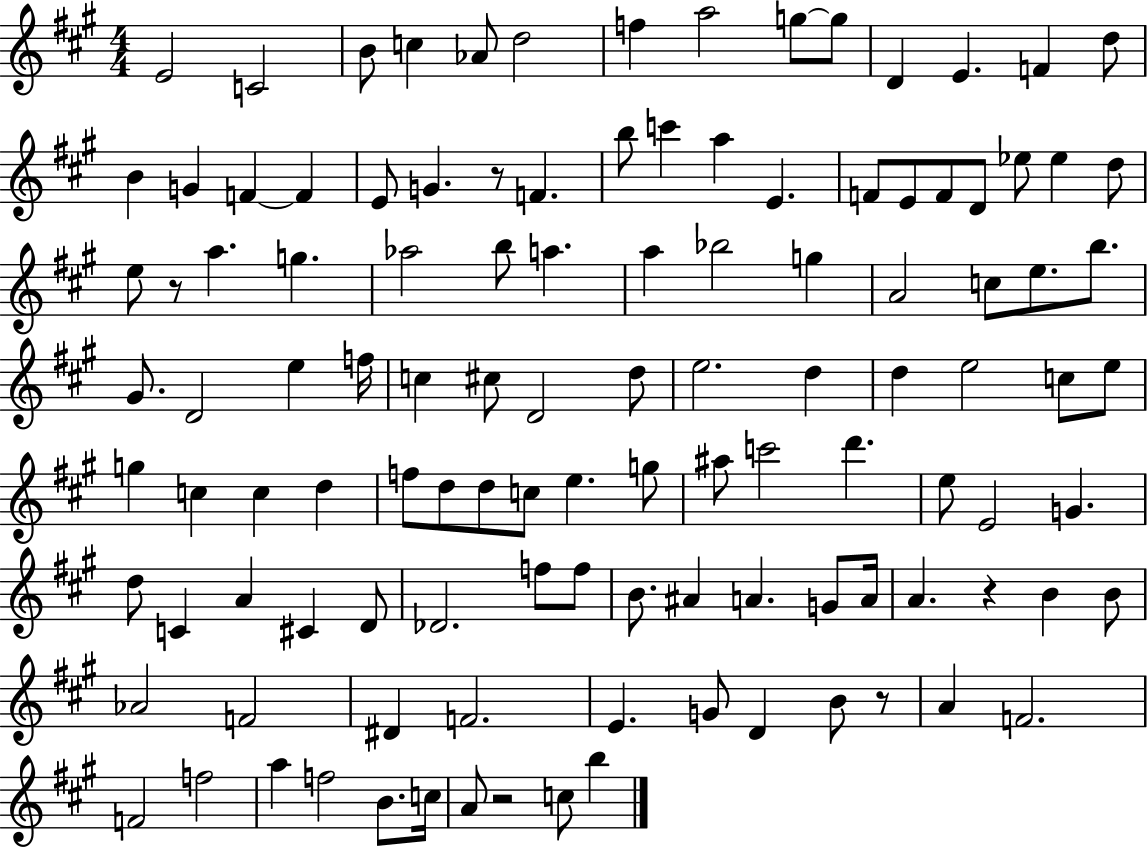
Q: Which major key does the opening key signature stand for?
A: A major